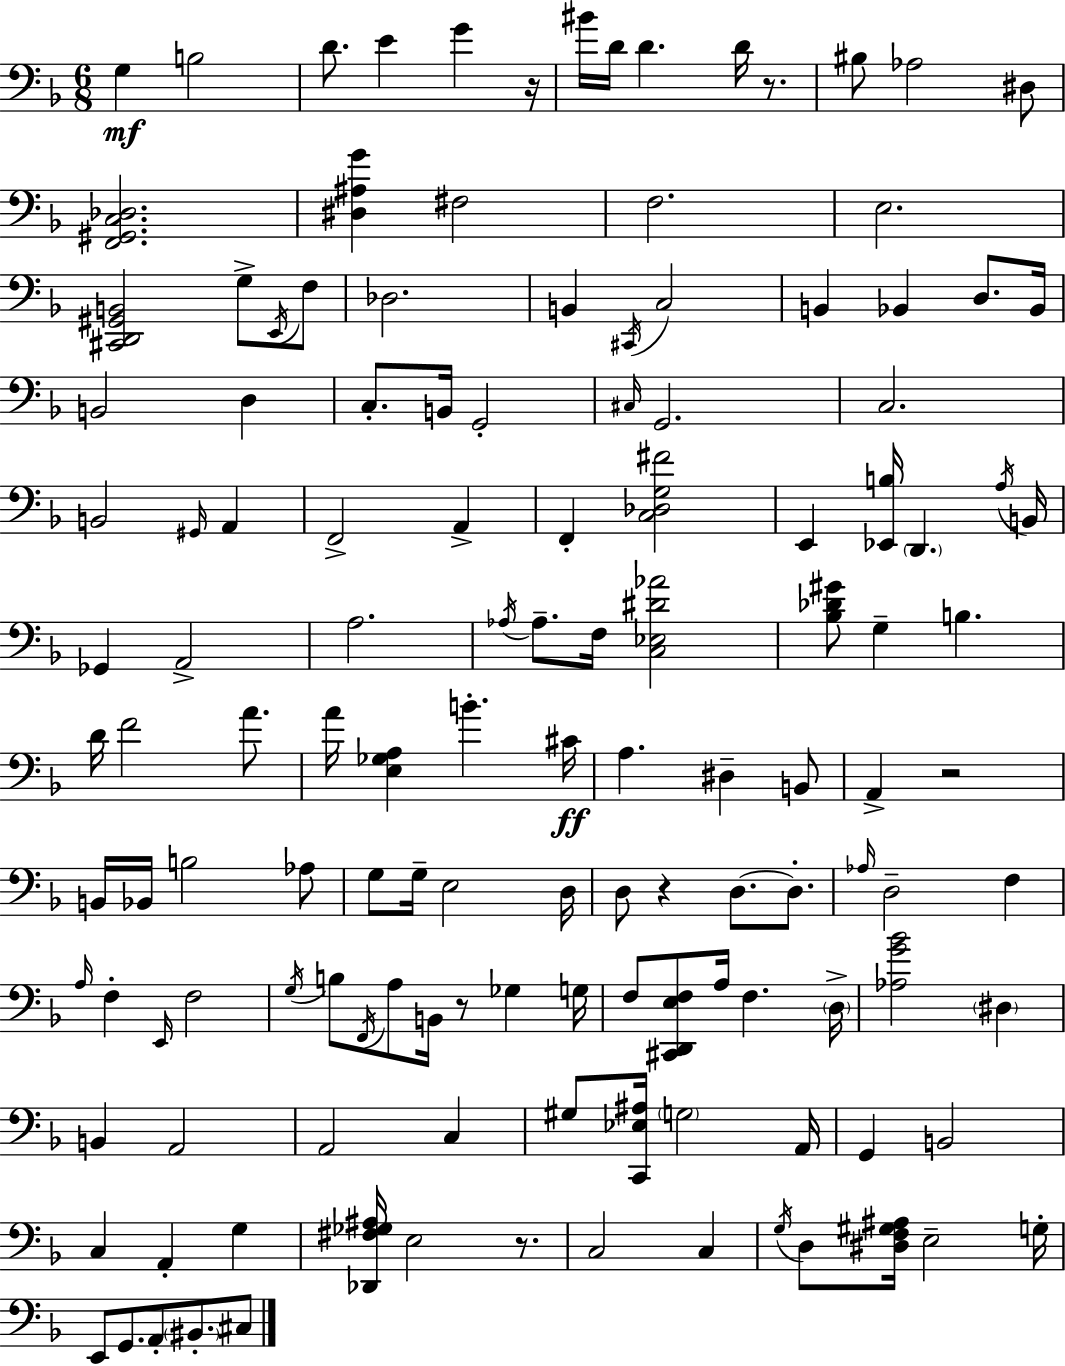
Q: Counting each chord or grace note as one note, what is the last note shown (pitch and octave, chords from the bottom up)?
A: C#3